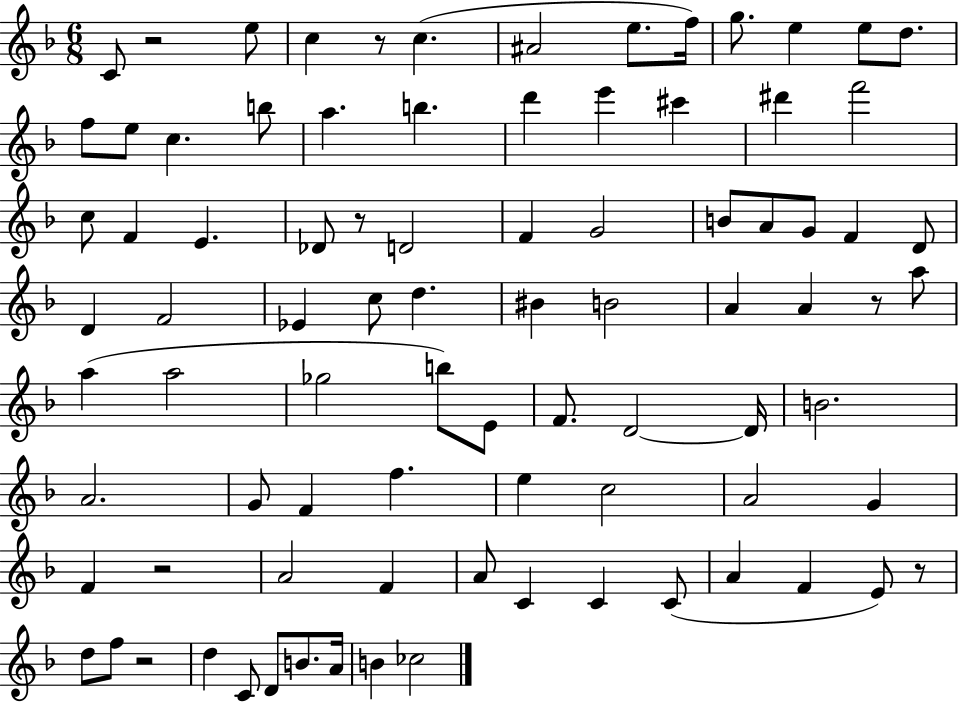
{
  \clef treble
  \numericTimeSignature
  \time 6/8
  \key f \major
  c'8 r2 e''8 | c''4 r8 c''4.( | ais'2 e''8. f''16) | g''8. e''4 e''8 d''8. | \break f''8 e''8 c''4. b''8 | a''4. b''4. | d'''4 e'''4 cis'''4 | dis'''4 f'''2 | \break c''8 f'4 e'4. | des'8 r8 d'2 | f'4 g'2 | b'8 a'8 g'8 f'4 d'8 | \break d'4 f'2 | ees'4 c''8 d''4. | bis'4 b'2 | a'4 a'4 r8 a''8 | \break a''4( a''2 | ges''2 b''8) e'8 | f'8. d'2~ d'16 | b'2. | \break a'2. | g'8 f'4 f''4. | e''4 c''2 | a'2 g'4 | \break f'4 r2 | a'2 f'4 | a'8 c'4 c'4 c'8( | a'4 f'4 e'8) r8 | \break d''8 f''8 r2 | d''4 c'8 d'8 b'8. a'16 | b'4 ces''2 | \bar "|."
}